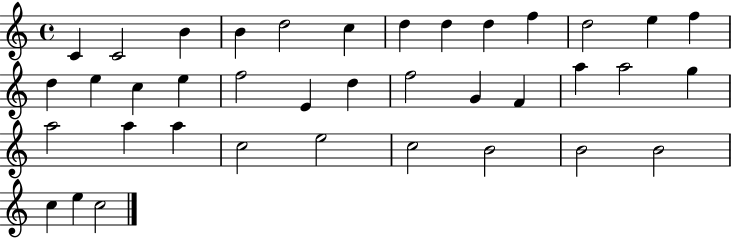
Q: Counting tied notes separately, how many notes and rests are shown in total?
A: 38